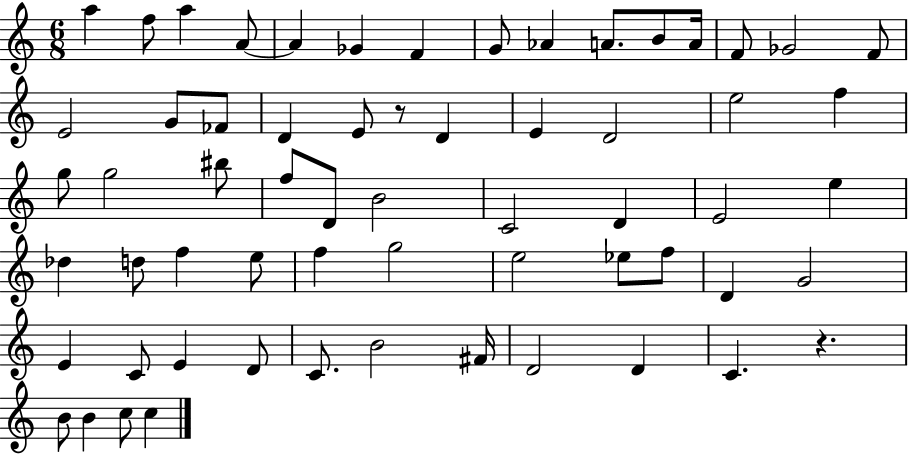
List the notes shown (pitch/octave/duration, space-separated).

A5/q F5/e A5/q A4/e A4/q Gb4/q F4/q G4/e Ab4/q A4/e. B4/e A4/s F4/e Gb4/h F4/e E4/h G4/e Fb4/e D4/q E4/e R/e D4/q E4/q D4/h E5/h F5/q G5/e G5/h B#5/e F5/e D4/e B4/h C4/h D4/q E4/h E5/q Db5/q D5/e F5/q E5/e F5/q G5/h E5/h Eb5/e F5/e D4/q G4/h E4/q C4/e E4/q D4/e C4/e. B4/h F#4/s D4/h D4/q C4/q. R/q. B4/e B4/q C5/e C5/q